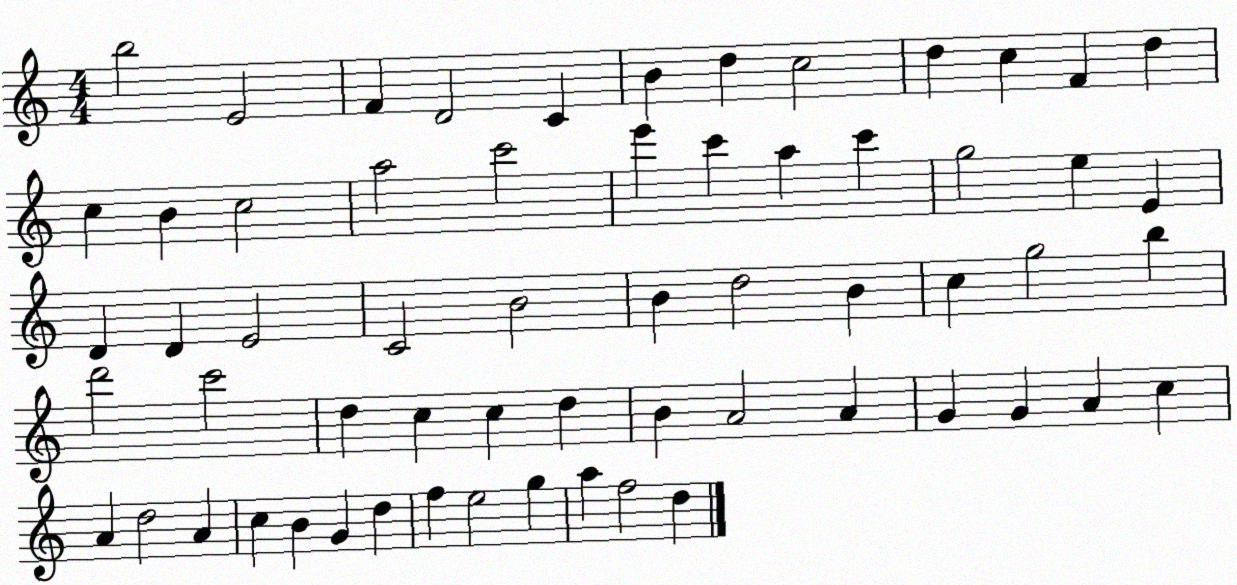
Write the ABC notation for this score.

X:1
T:
M:4/4
L:1/8
K:C
b4 E4 | F2 D4 C2 | B2 d2 c4 | d2 c2 F2 d2 |
c2 B2 c4 | a4 c'4 | e'2 c'2 a2 c'2 | g4 e2 E2 |
D2 D2 E4 | C4 B4 | B2 d4 B2 | c2 g4 b2 |
d'4 c'4 | d2 c2 c2 d2 | B2 A4 A2 | G2 G2 A2 c2 |
A2 d4 A2 | c2 B2 G2 d2 | f2 e4 g2 | a2 f4 d2 |]